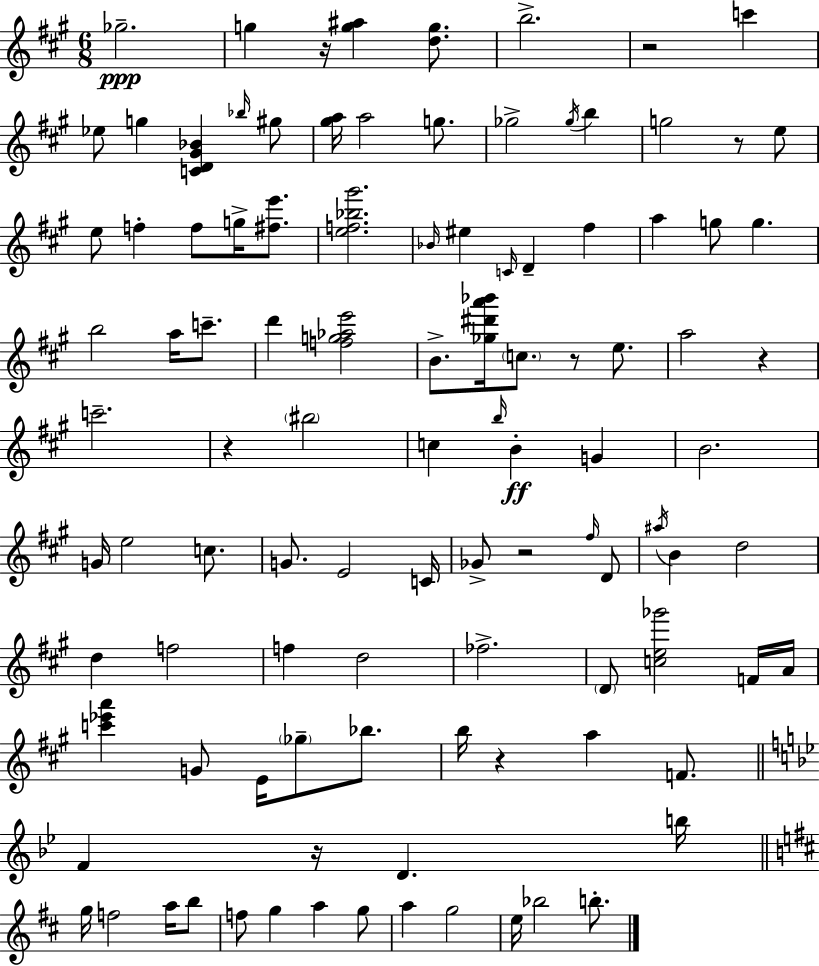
X:1
T:
M:6/8
L:1/8
K:A
!ppp!!tenuto!_g6 | =g2 z/2 [=g^a]2 [d=g]3/2 | !accent!b6 | z4 =c'2 |
_e =g2 [=CD^G_B]2 {_b/2} ^g | [ga]/2 a4 =g3/2 | !accent!_g4 {/_g/2} b2 | =g4 z e |
e .=f2 =f !accent!=g/2 [^fe']3/2 | [e=f_bg']6 | {_B/2} ^e2 {=C/2} !tenuto!D2 f2 | a2 =g =g3 |
b4 a/2 !tenuto!=c'3/2 | d'2 [=f=g_ae']4 | !accent!B3/2 [_g^d'a'_b']/2 =c3/2 z e3/2 | a4 z2 |
!tenuto!=c'6 | z2 ^b4 | =c2 {b/2} !ff!.B2 =G2 | B6 |
=G/2 e4 =c3/2 | =G3/2 E4 =C/2 | !accent!_G z4 {f/2} D | {/^a/2} B2 d4 |
d2 =f4 | =f2 d4 | !accent!_f6 | D [=ce_g']4 =F/2 A/2 |
[=c'_e'a']2 =G =E/2 !tenuto!_g _b3/2 | b/2 z2 a2 =F3/2 ||
K:Gm
F2 z/2 D3 =b/2 ||
K:D
g/2 =f4 a/2 b | =f g2 a2 g | a2 g4 | e/2 _b4 .=b3/2 |]